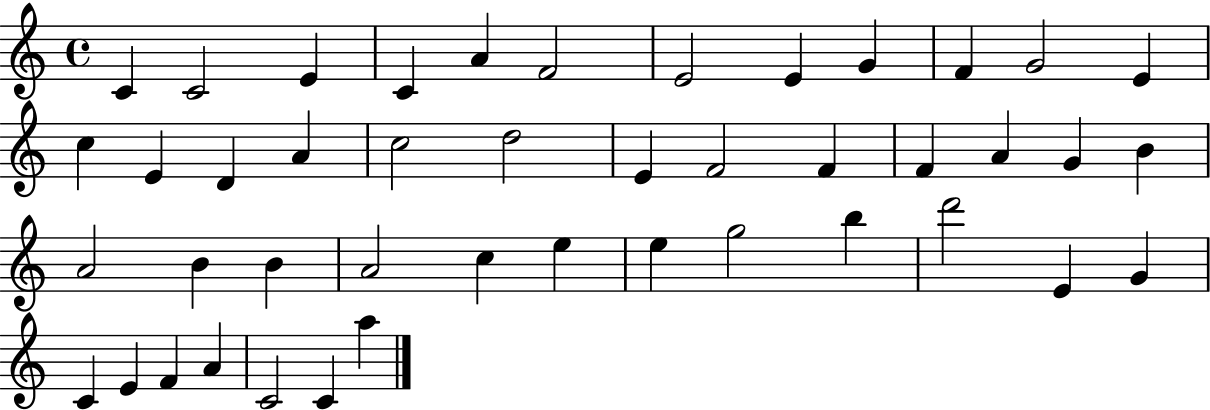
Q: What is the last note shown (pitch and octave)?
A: A5